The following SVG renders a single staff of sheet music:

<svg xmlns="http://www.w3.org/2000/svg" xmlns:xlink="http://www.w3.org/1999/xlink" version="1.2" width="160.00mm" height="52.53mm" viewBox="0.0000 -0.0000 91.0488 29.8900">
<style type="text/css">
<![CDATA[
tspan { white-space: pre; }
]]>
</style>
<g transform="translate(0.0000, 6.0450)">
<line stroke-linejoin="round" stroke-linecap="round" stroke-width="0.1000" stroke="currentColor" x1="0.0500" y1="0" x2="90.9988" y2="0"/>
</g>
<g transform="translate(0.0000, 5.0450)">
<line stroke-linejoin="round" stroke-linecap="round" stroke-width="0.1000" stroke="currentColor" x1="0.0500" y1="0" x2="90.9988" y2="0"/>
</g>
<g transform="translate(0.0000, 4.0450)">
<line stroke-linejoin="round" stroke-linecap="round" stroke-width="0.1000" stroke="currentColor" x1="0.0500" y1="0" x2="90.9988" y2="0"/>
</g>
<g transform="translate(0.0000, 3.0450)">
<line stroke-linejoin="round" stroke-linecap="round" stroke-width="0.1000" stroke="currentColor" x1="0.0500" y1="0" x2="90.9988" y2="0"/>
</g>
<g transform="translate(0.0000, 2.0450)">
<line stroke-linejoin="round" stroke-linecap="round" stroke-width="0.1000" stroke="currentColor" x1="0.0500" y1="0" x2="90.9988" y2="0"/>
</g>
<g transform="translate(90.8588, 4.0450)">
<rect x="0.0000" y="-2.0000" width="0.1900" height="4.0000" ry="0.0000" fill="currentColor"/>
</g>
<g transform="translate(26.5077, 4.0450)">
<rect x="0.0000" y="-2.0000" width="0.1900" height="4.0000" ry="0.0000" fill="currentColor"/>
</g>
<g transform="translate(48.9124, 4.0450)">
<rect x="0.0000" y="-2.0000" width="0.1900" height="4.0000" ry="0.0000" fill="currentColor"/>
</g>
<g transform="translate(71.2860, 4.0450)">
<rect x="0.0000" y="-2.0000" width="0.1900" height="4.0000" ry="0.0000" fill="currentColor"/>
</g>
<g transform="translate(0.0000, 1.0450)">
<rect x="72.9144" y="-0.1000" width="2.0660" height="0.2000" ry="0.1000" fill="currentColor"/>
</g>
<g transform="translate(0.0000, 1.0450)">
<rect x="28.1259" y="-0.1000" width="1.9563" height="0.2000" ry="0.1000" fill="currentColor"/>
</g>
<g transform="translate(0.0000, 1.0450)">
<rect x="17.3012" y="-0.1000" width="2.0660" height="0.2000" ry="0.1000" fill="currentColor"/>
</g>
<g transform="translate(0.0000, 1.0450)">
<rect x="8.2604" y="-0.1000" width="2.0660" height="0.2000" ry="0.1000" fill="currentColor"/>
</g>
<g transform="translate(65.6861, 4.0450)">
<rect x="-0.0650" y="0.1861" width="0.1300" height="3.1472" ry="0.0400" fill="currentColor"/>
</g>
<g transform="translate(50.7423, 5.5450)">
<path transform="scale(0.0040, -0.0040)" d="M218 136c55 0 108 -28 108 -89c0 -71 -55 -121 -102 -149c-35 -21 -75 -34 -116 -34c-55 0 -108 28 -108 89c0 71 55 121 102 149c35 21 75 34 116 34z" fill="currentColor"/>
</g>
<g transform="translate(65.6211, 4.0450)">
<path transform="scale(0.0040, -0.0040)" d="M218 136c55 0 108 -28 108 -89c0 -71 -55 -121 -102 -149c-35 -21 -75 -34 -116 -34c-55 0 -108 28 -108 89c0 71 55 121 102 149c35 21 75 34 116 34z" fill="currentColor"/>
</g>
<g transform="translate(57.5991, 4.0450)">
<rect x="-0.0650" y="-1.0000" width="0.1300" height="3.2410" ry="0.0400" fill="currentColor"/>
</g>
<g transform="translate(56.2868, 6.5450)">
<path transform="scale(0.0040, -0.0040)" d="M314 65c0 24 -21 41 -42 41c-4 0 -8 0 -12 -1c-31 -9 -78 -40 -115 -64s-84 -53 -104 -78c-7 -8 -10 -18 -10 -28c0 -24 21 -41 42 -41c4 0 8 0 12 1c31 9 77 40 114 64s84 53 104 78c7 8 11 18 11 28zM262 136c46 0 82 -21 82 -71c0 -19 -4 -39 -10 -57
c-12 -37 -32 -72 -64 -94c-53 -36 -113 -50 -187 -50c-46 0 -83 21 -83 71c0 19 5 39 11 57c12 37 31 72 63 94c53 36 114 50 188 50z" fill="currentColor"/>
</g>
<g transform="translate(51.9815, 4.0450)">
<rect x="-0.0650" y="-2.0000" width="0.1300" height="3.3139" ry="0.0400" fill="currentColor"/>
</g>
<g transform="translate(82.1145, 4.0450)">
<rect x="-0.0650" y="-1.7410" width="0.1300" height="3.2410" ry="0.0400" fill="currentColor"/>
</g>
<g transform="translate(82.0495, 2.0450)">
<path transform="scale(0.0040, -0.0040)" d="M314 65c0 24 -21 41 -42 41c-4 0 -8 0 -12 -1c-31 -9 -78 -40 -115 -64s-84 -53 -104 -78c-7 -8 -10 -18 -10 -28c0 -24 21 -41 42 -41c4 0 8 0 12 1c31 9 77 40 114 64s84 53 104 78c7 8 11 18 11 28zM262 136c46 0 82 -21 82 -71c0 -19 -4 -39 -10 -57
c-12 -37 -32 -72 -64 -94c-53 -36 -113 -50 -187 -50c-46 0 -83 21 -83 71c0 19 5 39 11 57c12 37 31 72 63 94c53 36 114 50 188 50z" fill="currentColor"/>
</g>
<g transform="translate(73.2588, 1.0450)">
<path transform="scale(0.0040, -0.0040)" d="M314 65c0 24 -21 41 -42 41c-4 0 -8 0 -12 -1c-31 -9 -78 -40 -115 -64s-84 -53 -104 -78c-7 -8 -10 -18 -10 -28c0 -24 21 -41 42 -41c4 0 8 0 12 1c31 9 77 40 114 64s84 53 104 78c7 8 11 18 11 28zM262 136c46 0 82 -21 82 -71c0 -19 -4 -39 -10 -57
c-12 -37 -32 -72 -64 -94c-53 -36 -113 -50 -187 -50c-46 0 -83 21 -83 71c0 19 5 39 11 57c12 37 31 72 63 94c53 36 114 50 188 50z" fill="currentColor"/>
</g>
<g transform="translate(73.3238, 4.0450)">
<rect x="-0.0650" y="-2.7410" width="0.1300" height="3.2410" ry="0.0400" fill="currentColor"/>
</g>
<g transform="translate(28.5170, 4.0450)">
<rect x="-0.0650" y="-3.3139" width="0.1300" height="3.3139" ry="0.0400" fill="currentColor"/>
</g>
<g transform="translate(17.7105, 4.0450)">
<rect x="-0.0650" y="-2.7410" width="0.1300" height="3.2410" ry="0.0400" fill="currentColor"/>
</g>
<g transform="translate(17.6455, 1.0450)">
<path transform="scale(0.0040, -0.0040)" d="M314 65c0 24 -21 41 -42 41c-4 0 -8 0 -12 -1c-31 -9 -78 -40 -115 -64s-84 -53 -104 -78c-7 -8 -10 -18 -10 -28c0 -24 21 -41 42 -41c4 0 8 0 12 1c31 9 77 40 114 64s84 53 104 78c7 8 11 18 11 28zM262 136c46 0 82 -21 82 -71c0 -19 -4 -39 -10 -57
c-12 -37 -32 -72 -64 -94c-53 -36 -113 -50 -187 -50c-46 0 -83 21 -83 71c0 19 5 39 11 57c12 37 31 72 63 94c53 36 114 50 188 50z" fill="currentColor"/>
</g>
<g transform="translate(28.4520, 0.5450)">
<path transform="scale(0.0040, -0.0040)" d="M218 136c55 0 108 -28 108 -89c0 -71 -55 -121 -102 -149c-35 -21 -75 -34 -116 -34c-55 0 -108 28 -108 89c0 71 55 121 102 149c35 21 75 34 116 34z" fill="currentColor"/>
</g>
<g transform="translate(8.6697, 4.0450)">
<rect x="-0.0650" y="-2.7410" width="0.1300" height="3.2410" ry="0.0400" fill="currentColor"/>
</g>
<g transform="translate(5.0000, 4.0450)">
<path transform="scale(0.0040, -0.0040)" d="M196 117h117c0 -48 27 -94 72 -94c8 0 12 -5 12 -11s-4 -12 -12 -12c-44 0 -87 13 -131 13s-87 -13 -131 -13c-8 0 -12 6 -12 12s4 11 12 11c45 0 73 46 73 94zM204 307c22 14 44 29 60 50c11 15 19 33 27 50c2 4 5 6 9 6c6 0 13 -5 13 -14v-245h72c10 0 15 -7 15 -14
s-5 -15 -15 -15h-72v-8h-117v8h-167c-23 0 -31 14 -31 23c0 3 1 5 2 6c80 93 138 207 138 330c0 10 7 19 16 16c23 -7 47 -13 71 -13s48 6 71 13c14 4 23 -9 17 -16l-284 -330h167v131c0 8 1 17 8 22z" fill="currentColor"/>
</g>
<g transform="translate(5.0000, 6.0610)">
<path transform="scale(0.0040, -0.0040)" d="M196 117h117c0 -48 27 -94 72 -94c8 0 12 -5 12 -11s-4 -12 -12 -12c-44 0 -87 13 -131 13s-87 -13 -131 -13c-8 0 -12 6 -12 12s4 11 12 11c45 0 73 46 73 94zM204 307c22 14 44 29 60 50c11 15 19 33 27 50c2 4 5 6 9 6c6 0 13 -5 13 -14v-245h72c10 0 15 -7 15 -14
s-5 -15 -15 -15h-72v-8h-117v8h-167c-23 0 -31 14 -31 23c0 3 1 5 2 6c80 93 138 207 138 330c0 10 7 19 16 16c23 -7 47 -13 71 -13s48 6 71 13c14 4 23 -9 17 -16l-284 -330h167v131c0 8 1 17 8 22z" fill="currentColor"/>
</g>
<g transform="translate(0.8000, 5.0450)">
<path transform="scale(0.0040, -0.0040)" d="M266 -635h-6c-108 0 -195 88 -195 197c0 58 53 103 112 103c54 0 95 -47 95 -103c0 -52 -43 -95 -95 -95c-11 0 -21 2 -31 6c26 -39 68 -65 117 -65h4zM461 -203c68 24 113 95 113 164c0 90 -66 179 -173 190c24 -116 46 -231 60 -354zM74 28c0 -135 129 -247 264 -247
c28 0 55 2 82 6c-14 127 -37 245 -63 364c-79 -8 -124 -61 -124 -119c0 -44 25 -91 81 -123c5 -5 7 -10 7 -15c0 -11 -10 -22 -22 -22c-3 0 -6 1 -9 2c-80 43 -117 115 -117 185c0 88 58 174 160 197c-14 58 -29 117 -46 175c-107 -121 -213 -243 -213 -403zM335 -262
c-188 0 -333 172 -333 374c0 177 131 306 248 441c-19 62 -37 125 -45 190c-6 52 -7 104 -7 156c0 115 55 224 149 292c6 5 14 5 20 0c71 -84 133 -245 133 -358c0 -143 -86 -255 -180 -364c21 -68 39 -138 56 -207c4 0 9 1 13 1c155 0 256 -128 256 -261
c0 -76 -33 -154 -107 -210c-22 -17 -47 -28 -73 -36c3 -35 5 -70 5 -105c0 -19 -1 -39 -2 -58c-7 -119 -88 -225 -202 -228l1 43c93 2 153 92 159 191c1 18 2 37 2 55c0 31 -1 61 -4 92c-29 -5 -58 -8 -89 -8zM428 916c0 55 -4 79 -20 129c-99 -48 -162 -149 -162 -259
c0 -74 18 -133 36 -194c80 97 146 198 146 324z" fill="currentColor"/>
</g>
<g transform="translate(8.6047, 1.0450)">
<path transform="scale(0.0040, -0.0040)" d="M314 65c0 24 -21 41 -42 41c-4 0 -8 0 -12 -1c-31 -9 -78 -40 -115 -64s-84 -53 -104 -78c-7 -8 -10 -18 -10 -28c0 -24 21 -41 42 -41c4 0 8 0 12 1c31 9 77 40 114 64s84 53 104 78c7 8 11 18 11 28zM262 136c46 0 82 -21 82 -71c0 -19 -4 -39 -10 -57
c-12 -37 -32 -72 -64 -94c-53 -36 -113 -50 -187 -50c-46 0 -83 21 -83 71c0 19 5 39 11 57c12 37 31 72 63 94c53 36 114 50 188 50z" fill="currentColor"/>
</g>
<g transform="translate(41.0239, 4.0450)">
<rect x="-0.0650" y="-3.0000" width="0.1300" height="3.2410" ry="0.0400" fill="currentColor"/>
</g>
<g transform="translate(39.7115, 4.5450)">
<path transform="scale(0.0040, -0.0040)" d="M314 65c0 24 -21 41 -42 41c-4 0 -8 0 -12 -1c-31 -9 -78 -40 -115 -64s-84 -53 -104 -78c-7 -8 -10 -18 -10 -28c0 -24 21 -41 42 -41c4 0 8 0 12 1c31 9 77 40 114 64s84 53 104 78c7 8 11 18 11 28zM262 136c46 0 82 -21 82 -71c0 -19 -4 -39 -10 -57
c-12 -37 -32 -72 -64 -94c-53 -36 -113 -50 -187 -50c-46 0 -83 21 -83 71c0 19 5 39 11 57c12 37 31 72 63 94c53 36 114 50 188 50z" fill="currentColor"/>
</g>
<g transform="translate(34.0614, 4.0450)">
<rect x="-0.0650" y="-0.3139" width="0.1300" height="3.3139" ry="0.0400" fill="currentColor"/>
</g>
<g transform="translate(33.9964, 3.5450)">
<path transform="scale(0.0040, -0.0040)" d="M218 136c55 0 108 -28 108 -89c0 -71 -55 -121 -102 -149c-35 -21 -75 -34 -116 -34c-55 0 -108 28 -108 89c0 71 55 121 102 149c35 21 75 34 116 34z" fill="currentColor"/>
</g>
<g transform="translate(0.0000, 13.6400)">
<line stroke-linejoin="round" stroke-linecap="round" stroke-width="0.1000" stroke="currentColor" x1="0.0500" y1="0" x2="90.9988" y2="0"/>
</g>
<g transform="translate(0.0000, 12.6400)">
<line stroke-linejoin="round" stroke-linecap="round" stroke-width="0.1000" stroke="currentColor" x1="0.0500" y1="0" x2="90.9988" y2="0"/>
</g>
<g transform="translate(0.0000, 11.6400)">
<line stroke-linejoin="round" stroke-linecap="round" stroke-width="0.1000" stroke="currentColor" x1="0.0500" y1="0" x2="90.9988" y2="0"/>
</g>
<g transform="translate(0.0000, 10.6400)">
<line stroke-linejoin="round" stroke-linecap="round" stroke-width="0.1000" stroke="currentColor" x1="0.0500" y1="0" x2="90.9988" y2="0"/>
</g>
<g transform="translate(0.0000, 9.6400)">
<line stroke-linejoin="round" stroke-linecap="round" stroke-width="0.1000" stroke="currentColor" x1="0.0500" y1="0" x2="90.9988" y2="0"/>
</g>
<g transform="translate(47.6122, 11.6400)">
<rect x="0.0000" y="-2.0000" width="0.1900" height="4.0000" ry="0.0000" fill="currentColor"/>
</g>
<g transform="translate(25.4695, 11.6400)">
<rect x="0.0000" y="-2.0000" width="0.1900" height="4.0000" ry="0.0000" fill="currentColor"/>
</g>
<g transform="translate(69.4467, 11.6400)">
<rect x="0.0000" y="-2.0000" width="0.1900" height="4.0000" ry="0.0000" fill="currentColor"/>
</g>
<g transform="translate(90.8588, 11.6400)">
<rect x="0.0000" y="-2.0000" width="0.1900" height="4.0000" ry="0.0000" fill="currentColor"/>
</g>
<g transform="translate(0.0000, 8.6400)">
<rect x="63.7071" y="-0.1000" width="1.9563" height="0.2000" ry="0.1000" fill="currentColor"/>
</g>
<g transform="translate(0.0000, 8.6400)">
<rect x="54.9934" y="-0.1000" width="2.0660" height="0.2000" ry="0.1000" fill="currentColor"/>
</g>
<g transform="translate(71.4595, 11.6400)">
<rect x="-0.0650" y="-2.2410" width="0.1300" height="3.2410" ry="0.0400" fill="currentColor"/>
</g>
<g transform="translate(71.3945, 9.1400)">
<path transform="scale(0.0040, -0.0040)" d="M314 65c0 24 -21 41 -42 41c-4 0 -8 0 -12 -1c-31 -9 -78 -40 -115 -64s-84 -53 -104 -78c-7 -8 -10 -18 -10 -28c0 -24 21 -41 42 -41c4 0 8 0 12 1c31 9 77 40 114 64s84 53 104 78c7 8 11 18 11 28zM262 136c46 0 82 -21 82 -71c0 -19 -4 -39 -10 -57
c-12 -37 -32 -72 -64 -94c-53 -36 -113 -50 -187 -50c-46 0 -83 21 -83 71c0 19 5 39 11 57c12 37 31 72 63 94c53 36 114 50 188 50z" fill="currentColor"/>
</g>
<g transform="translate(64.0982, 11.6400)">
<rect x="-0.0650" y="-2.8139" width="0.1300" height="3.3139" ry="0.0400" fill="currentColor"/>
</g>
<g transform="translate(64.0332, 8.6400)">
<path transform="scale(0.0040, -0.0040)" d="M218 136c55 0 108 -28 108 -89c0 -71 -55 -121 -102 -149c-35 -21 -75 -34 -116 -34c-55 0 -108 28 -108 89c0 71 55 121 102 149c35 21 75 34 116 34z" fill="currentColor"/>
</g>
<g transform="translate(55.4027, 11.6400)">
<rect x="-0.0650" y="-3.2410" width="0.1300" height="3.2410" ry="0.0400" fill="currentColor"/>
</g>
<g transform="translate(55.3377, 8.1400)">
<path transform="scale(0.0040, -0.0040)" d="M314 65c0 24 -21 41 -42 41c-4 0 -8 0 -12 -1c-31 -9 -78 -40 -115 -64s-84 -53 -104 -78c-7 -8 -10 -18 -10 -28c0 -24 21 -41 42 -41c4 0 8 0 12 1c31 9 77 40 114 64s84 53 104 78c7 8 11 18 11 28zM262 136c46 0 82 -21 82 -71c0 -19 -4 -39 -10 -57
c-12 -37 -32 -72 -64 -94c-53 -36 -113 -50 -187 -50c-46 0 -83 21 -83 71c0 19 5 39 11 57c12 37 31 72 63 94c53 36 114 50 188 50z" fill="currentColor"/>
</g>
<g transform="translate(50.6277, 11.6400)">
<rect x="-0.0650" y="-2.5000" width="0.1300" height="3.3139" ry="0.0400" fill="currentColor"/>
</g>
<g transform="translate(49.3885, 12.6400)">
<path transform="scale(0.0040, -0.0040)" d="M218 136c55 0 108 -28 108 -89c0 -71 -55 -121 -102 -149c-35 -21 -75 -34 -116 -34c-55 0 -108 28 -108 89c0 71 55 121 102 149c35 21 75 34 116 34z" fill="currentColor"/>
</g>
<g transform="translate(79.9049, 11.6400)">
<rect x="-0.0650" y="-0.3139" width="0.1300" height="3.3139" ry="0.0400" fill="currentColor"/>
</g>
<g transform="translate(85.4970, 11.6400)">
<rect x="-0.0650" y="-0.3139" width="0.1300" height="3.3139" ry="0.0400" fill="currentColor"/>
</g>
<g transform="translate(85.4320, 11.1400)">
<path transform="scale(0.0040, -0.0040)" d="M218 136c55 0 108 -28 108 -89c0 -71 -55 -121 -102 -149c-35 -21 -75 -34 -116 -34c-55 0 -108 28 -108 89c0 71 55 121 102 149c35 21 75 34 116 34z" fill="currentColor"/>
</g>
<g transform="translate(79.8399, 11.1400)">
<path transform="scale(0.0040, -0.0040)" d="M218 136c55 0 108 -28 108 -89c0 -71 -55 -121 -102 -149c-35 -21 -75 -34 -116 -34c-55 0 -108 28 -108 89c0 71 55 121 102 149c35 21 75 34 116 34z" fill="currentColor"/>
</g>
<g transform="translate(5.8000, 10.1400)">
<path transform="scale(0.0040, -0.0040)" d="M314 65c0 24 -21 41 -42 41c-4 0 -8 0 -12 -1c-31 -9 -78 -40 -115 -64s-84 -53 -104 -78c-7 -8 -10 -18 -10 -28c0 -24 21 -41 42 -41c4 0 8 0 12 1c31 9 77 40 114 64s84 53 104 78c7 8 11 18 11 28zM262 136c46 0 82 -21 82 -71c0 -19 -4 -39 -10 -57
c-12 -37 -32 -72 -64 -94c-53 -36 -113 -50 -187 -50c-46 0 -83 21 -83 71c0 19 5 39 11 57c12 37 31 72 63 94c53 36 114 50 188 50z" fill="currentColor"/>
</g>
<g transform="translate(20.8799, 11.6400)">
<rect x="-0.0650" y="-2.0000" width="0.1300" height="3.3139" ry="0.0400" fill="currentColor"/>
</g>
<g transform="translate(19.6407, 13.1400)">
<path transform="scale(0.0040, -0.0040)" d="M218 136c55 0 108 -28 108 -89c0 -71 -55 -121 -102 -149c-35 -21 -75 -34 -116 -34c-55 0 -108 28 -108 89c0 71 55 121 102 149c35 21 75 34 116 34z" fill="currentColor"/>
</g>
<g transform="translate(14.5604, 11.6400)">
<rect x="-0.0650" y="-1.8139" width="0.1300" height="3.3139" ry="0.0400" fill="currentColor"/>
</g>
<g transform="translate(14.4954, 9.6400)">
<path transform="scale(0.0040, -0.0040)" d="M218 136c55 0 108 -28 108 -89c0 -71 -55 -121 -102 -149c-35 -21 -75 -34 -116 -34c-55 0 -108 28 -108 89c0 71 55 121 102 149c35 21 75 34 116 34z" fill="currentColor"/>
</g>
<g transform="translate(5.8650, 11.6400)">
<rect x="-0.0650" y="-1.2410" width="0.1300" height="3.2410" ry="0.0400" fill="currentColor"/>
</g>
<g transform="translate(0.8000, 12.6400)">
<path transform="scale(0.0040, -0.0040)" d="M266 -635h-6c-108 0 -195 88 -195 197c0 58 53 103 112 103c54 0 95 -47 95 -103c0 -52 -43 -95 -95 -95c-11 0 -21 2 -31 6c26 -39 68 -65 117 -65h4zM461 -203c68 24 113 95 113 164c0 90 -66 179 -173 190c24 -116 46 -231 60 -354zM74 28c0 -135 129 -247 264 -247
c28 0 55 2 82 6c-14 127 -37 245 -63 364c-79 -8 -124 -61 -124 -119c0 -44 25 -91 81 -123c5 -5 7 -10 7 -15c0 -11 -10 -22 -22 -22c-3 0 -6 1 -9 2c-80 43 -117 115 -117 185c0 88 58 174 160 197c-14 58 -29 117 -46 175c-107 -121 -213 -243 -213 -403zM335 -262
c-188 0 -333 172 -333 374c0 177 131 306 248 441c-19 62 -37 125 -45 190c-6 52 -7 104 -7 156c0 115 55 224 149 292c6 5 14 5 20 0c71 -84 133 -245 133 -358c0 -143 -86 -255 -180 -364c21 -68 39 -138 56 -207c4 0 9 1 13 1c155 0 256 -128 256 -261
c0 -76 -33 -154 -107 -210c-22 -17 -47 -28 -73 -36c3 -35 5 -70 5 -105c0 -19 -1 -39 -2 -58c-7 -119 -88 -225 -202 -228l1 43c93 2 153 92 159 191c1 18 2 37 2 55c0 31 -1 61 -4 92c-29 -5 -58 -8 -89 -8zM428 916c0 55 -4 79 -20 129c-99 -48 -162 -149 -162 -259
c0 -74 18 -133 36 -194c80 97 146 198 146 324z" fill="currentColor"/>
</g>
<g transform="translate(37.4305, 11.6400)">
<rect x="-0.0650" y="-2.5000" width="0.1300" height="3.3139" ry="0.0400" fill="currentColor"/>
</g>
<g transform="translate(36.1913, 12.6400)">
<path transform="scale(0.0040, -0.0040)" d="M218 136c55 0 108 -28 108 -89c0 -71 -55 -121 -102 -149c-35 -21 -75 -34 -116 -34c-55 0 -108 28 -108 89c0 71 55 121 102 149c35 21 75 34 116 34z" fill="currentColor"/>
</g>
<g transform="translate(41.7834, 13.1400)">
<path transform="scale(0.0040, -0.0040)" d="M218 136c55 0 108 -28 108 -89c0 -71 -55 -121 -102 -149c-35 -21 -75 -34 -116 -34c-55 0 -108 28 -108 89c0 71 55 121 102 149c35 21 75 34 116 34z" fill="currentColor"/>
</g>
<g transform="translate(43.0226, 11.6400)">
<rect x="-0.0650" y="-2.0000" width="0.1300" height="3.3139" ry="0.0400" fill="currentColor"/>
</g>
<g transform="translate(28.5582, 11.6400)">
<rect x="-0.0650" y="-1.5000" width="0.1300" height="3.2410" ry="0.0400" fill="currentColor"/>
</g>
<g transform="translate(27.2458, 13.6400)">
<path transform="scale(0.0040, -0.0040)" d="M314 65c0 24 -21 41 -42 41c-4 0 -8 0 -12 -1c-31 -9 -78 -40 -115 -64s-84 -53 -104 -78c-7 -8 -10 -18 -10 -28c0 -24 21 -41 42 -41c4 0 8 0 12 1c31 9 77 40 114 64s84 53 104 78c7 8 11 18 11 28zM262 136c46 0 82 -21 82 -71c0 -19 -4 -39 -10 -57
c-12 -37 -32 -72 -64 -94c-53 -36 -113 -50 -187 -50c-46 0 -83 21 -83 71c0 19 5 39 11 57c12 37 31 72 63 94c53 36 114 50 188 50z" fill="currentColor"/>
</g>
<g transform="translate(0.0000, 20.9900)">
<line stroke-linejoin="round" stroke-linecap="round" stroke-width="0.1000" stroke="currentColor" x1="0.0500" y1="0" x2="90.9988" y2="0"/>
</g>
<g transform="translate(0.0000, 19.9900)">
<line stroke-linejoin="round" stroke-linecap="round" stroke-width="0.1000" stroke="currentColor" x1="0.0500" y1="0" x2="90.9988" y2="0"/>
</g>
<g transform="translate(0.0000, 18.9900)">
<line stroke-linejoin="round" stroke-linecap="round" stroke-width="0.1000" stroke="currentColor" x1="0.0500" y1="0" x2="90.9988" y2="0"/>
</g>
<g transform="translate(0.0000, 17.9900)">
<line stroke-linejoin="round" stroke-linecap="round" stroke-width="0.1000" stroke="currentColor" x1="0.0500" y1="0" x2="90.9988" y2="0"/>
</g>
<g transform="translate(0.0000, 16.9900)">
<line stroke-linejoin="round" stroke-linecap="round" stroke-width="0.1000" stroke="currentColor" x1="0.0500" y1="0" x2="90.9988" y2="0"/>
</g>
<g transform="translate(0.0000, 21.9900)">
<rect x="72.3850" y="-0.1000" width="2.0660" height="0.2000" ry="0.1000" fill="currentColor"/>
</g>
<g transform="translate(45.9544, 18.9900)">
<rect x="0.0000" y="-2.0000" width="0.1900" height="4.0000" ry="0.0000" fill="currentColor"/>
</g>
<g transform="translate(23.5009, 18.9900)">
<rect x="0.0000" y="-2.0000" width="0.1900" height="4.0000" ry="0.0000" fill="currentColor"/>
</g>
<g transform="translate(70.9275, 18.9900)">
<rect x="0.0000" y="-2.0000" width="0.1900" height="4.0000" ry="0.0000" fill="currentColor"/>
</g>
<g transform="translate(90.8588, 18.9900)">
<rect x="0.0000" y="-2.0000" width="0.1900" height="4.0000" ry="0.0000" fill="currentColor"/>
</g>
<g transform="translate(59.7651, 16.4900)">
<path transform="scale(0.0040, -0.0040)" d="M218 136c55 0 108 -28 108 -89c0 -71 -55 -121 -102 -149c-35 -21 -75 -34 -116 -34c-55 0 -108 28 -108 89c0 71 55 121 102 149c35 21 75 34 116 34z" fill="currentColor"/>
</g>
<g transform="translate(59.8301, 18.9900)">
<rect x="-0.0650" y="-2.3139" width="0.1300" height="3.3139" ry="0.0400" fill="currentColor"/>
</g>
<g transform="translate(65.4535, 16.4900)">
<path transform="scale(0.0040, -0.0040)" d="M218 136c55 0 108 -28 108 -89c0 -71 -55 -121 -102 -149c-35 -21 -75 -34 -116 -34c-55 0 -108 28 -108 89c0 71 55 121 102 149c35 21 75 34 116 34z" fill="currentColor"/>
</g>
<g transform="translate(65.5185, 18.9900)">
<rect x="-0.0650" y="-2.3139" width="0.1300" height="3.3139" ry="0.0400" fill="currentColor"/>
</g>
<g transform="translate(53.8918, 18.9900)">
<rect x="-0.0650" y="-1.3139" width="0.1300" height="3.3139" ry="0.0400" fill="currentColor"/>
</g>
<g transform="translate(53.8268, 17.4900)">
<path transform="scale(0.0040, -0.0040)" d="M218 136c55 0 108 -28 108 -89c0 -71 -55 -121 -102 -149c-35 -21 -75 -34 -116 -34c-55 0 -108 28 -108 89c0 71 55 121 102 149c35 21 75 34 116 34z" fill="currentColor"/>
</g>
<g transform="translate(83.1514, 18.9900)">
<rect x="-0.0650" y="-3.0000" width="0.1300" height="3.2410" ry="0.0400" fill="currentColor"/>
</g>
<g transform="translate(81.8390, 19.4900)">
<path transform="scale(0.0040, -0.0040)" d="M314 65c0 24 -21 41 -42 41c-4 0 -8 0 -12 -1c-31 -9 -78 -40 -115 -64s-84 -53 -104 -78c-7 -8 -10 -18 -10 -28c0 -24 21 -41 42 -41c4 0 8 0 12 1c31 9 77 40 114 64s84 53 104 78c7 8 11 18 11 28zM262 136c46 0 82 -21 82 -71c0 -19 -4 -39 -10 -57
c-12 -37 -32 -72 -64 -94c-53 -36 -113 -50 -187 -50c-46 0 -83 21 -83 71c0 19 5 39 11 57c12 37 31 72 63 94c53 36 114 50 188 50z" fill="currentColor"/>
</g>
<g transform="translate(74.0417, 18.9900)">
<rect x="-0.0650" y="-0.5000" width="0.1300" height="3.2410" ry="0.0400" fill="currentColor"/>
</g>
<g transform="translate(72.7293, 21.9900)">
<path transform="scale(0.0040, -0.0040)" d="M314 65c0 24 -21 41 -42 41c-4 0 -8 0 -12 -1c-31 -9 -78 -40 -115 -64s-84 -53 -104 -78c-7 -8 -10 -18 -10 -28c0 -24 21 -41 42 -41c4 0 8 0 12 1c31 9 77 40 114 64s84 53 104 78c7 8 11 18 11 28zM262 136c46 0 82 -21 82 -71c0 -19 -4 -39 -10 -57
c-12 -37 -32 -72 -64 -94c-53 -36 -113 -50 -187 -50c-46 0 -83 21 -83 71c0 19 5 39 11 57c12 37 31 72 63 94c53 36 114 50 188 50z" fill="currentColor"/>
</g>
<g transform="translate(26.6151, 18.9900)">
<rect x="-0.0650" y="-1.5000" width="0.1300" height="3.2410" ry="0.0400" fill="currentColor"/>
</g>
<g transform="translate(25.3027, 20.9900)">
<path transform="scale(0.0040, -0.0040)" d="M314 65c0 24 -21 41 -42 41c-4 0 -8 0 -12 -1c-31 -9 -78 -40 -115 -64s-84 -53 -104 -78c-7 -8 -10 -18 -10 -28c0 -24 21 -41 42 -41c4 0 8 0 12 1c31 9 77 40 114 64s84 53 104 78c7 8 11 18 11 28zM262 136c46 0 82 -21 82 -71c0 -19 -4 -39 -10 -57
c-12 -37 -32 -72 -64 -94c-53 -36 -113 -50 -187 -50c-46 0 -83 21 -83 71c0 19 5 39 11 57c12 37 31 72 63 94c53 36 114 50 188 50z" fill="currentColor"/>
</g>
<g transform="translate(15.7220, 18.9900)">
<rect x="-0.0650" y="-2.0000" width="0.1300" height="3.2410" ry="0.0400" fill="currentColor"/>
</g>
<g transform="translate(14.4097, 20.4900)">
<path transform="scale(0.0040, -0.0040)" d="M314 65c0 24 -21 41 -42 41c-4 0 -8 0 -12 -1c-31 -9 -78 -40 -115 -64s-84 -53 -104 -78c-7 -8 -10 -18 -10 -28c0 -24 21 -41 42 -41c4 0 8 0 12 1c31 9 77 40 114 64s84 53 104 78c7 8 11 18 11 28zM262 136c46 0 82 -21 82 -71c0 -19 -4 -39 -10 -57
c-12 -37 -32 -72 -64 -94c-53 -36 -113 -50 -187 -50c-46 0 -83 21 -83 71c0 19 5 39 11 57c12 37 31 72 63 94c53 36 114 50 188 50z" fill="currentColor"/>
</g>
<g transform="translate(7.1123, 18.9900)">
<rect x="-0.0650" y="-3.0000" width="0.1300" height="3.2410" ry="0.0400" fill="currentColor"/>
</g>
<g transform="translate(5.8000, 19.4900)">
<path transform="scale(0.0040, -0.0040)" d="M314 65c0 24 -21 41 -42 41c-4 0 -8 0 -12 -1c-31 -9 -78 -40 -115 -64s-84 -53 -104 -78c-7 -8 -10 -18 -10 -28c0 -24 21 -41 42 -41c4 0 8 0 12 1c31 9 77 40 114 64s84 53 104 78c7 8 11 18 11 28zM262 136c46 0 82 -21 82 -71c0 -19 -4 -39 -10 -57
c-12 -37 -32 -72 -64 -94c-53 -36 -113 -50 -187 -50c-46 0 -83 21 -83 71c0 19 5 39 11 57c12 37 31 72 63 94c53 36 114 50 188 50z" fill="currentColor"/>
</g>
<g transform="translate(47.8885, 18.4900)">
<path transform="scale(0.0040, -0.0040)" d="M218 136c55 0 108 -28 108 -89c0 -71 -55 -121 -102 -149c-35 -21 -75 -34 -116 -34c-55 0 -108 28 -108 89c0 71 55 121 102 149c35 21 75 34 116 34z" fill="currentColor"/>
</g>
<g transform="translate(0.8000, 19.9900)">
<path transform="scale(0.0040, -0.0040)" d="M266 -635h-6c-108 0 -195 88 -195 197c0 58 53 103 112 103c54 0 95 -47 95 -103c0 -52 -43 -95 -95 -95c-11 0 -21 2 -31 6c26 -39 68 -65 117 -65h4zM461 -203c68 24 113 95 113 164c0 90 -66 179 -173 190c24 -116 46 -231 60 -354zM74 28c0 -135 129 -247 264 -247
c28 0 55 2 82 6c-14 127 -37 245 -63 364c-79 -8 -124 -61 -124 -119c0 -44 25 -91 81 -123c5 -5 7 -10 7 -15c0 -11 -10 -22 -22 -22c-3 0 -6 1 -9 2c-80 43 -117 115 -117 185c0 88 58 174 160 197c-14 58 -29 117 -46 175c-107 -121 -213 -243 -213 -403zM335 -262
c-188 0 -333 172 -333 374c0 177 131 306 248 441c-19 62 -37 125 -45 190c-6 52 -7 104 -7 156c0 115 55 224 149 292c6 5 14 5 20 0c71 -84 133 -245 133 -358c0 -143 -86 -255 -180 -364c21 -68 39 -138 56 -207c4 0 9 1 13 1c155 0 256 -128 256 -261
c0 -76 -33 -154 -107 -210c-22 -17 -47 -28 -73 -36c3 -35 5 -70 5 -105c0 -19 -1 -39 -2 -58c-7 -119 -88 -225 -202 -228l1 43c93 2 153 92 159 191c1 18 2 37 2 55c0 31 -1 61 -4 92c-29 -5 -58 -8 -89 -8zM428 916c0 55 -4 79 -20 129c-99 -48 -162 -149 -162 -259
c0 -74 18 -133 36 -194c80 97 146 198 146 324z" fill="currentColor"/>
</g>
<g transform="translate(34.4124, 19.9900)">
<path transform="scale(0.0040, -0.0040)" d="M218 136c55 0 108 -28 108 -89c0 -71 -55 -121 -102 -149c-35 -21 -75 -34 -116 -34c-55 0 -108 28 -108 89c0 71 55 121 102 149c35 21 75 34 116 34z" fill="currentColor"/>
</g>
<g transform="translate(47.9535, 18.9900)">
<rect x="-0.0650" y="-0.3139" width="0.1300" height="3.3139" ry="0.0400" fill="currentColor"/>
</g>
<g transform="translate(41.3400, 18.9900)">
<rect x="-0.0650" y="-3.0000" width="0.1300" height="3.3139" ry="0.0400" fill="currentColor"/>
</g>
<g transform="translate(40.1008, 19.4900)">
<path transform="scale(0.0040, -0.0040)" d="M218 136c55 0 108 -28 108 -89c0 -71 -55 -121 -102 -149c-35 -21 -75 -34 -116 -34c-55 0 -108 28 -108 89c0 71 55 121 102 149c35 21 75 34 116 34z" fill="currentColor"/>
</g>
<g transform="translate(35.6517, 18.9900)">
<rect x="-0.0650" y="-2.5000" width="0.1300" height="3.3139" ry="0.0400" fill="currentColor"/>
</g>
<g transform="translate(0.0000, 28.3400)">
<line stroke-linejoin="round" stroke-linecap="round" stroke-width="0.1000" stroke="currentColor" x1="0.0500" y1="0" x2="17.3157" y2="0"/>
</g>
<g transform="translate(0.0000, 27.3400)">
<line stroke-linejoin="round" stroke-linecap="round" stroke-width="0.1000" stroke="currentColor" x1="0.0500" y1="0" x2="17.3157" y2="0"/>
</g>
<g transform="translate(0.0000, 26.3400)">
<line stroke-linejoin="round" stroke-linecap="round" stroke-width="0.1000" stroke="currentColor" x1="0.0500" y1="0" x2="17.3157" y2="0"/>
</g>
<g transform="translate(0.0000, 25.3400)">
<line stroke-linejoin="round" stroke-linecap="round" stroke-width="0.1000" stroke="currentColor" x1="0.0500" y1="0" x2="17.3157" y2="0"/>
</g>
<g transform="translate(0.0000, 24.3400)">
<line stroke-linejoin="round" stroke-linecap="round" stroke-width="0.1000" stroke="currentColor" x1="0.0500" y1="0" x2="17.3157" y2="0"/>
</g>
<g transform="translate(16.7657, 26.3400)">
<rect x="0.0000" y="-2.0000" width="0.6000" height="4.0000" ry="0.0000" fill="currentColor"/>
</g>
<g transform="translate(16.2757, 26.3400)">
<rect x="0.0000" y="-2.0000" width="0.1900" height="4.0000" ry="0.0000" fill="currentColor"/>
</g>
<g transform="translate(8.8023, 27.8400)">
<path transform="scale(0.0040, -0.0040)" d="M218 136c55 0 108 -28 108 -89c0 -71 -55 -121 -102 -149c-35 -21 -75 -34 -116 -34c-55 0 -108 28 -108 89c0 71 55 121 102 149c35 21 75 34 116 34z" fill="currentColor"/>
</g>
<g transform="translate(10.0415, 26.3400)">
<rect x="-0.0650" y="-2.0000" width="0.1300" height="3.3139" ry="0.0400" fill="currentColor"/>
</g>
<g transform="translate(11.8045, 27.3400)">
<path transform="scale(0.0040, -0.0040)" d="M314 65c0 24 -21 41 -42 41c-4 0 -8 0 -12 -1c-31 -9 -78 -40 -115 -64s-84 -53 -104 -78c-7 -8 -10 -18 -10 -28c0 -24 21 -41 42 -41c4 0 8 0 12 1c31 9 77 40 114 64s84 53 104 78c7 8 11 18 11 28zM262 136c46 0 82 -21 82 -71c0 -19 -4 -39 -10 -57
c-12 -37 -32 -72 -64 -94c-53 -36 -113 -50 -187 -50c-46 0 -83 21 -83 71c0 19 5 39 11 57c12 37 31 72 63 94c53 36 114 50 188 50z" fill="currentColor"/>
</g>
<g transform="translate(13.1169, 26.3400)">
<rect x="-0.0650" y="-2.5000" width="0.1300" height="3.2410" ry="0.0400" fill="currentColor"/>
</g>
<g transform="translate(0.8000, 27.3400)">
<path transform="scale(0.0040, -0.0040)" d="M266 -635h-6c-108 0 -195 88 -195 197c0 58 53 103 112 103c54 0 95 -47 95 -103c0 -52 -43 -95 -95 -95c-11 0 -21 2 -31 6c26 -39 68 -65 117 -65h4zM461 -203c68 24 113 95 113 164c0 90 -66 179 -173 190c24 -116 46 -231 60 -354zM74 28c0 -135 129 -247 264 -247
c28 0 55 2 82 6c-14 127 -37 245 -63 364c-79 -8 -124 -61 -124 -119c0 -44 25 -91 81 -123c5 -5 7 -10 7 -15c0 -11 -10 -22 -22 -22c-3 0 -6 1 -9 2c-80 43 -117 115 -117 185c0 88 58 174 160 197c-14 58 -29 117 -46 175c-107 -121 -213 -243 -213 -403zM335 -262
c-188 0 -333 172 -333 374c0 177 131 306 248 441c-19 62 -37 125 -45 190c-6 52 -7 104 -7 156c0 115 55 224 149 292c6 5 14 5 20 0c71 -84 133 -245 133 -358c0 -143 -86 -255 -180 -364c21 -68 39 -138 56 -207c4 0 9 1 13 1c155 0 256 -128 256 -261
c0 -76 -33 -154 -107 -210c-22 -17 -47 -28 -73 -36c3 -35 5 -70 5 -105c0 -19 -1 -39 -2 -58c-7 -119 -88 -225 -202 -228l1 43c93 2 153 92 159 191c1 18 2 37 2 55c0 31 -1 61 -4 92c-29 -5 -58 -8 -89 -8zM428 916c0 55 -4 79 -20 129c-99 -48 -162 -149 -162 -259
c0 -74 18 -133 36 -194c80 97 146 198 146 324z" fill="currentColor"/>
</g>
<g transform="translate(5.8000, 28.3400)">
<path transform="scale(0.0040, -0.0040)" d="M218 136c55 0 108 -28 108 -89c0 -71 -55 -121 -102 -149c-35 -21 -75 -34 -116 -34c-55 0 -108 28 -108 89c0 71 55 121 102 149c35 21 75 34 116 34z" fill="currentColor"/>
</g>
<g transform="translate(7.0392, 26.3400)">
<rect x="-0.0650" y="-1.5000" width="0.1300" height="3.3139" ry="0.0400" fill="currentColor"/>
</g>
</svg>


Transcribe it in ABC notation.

X:1
T:
M:4/4
L:1/8
K:C
a4 a4 | b2 c2 A4 | F2 D4 B2 | a4 f4 |
e4 f2 F2 | E4 G2 F2 | G2 b4 a2 | g4 c2 c2 |
A4 F4 | E4 G2 A2 | c2 e2 g2 g2 | C4 A4 |
E2 F2 G4 |]